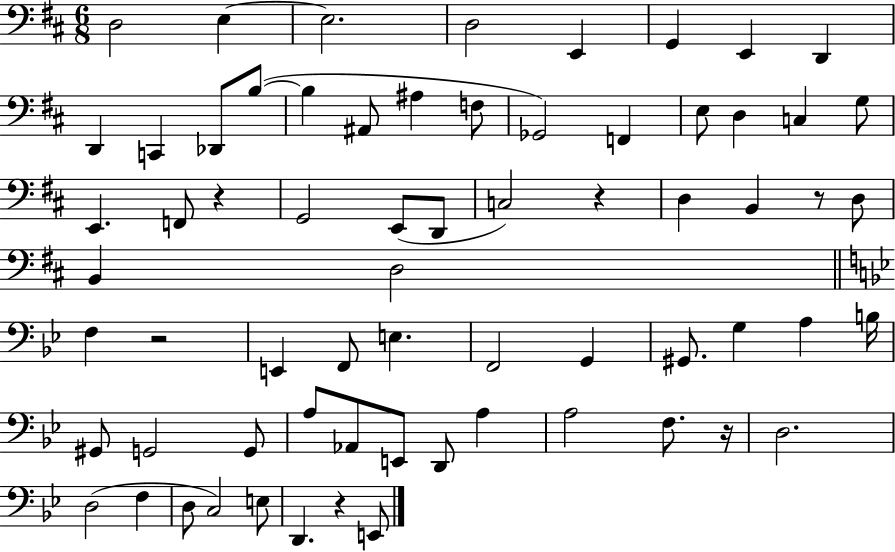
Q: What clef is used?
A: bass